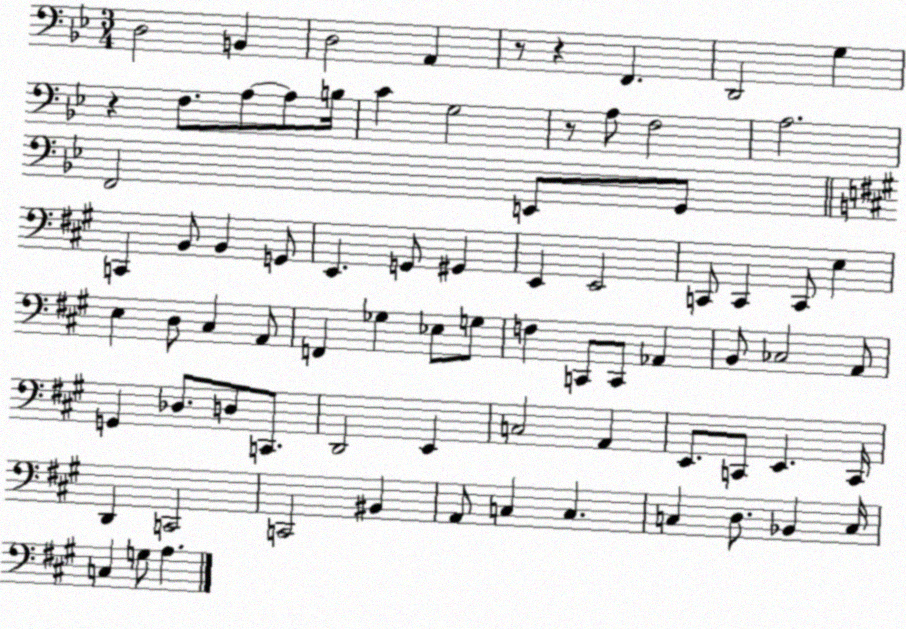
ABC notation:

X:1
T:
M:3/4
L:1/8
K:Bb clef=bass
D,4 =B,,2 | D,4 A,,2 | z z2 F,,3 | D,,4 G,2 |
z2 F,3/2 A,- A, =B,/2 | C2 G,4 | z A, F,4 | A,6 |
F,,4 =E,, G,, ||
K:A clef=bass
=C,,2 B,, B,,2 =G,, | E,,3 =G,, ^G,,2 | E,,2 E,,4 | =C,, =C,,2 =C,, E,2 |
E,2 D, C,2 A,, | =F,,2 _G,2 _E, =G, | =F,2 =C,, =C,, _A,,2 | B,, _C,4 A,, |
=G,,2 _D,3/2 =D, =C,,3/2 | D,,4 E,,2 | =C,4 A,,2 | E,,3/2 =C,, E,,3 =C,,/2 |
D,,2 =C,,4 | =C,,4 ^B,,2 | A,, =C,2 =C,3 | =C,2 D,3/2 _B,,2 =C,/2 |
=C,2 =G, A,3 |]